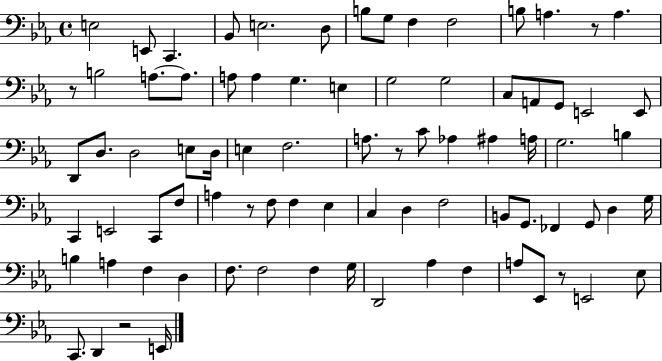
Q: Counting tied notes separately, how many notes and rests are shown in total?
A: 82